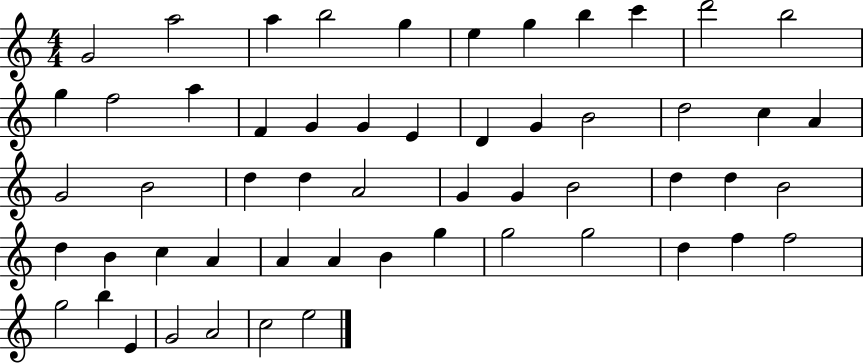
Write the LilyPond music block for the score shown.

{
  \clef treble
  \numericTimeSignature
  \time 4/4
  \key c \major
  g'2 a''2 | a''4 b''2 g''4 | e''4 g''4 b''4 c'''4 | d'''2 b''2 | \break g''4 f''2 a''4 | f'4 g'4 g'4 e'4 | d'4 g'4 b'2 | d''2 c''4 a'4 | \break g'2 b'2 | d''4 d''4 a'2 | g'4 g'4 b'2 | d''4 d''4 b'2 | \break d''4 b'4 c''4 a'4 | a'4 a'4 b'4 g''4 | g''2 g''2 | d''4 f''4 f''2 | \break g''2 b''4 e'4 | g'2 a'2 | c''2 e''2 | \bar "|."
}